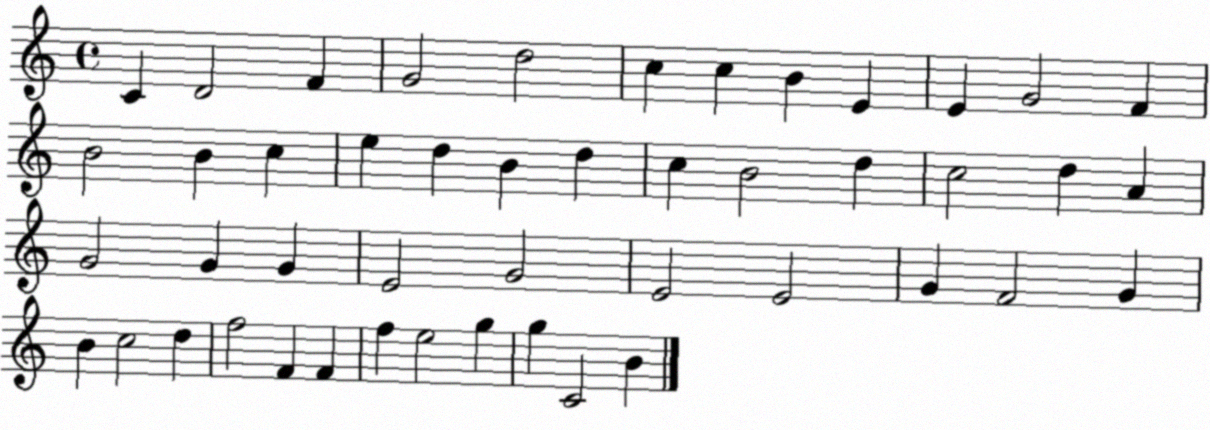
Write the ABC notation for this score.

X:1
T:
M:C
L:1/8
K:C
C2 D4 F2 | G4 d4 | c2 c2 B2 E2 | E2 G4 F2 |
B4 B2 c2 | e2 d2 B2 d2 | c2 B4 d2 | c4 d2 A2 |
G4 G2 G2 | E4 G4 | E4 E4 | G2 F4 G2 |
B2 c4 d2 | f4 F2 F2 | f2 e4 g2 | g2 C4 B2 |]